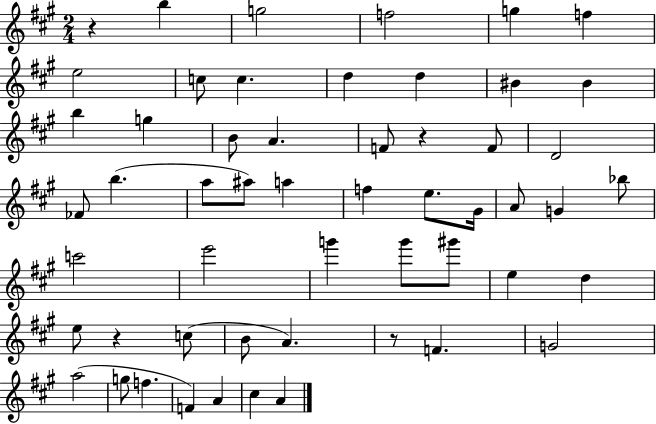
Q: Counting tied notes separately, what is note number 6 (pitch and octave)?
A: E5